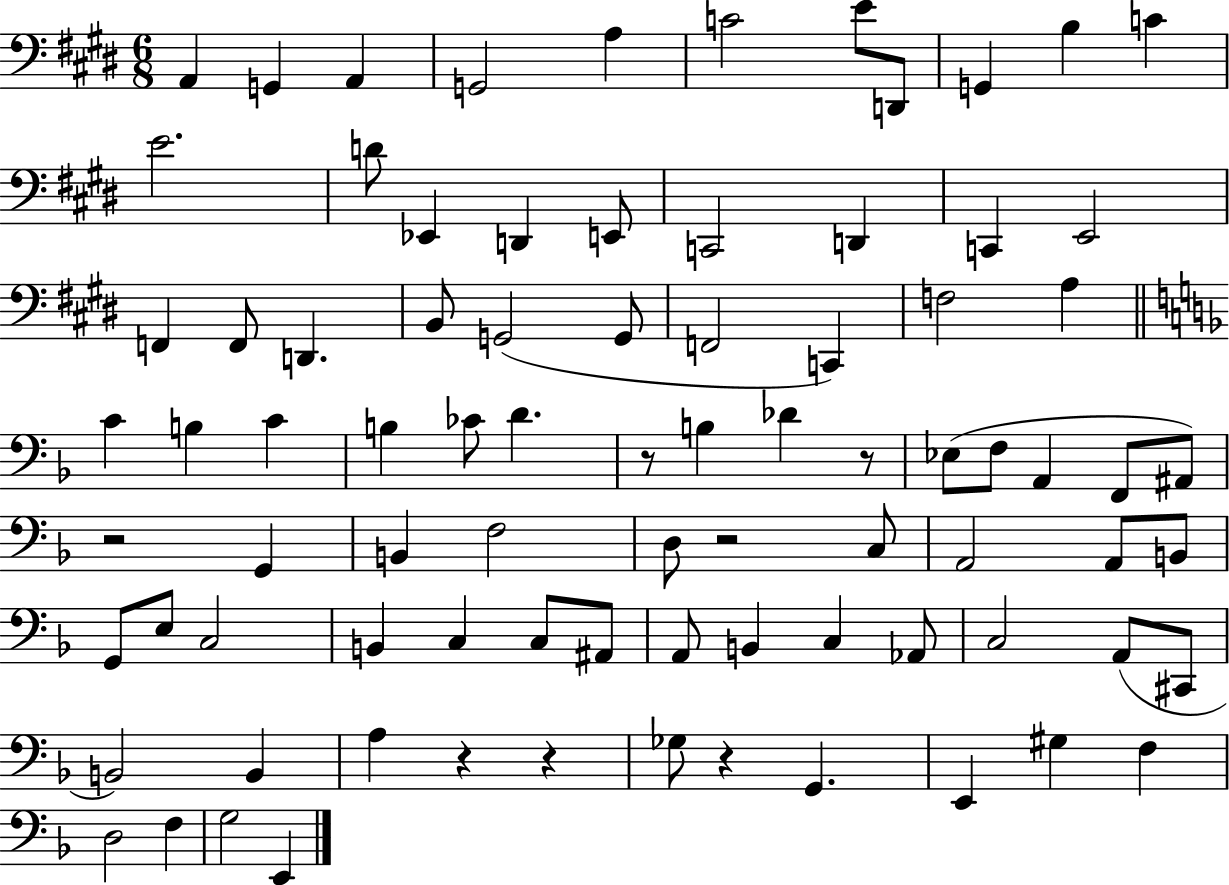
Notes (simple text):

A2/q G2/q A2/q G2/h A3/q C4/h E4/e D2/e G2/q B3/q C4/q E4/h. D4/e Eb2/q D2/q E2/e C2/h D2/q C2/q E2/h F2/q F2/e D2/q. B2/e G2/h G2/e F2/h C2/q F3/h A3/q C4/q B3/q C4/q B3/q Cb4/e D4/q. R/e B3/q Db4/q R/e Eb3/e F3/e A2/q F2/e A#2/e R/h G2/q B2/q F3/h D3/e R/h C3/e A2/h A2/e B2/e G2/e E3/e C3/h B2/q C3/q C3/e A#2/e A2/e B2/q C3/q Ab2/e C3/h A2/e C#2/e B2/h B2/q A3/q R/q R/q Gb3/e R/q G2/q. E2/q G#3/q F3/q D3/h F3/q G3/h E2/q